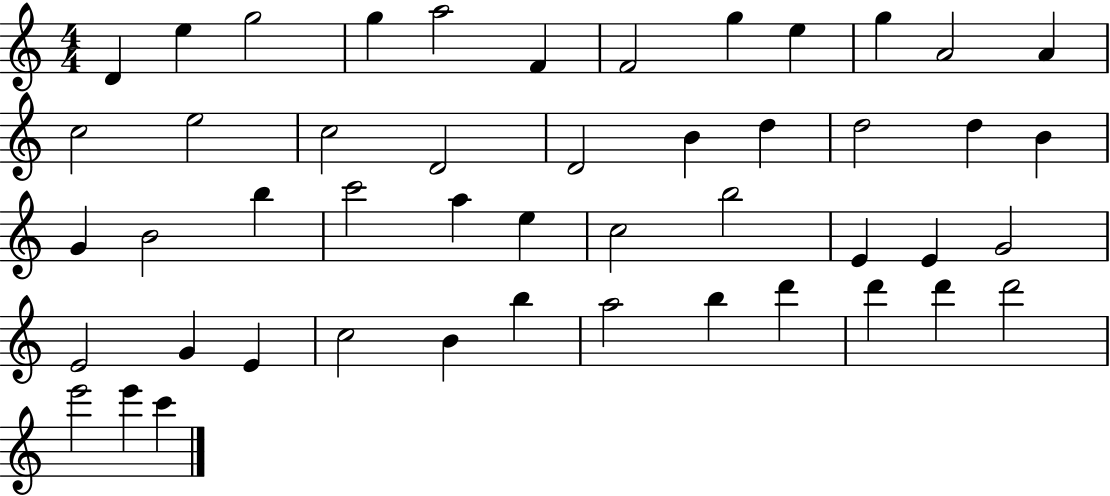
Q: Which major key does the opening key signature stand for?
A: C major